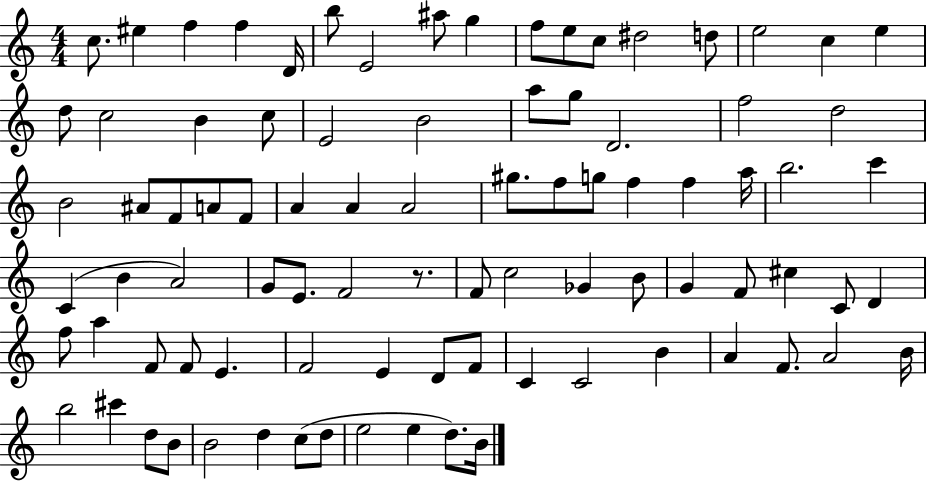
X:1
T:
M:4/4
L:1/8
K:C
c3/2 ^e2 f2 f2 D/2 | b E4 ^a g2 | f e c ^d4 =d | e4 c2 e2 |
d c4 B2 c | E4 B4 | a g D6 | f4 d4 |
B4 ^A F =A F | A2 A2 A4 | ^g3/2 f =g f2 f2 a/2 | b6 c'2 |
(C2 B2 A4) | G E3/2 F4 z3/2 | F c4 _G2 B | G2 F ^c2 =C D2 |
f a2 F F E3 | F4 E2 D F | C2 C4 B2 | A2 F3/2 A4 B/2 |
b4 ^c'2 d B | B4 d2 (c d | e4 e2 d3/2) B/2 |]